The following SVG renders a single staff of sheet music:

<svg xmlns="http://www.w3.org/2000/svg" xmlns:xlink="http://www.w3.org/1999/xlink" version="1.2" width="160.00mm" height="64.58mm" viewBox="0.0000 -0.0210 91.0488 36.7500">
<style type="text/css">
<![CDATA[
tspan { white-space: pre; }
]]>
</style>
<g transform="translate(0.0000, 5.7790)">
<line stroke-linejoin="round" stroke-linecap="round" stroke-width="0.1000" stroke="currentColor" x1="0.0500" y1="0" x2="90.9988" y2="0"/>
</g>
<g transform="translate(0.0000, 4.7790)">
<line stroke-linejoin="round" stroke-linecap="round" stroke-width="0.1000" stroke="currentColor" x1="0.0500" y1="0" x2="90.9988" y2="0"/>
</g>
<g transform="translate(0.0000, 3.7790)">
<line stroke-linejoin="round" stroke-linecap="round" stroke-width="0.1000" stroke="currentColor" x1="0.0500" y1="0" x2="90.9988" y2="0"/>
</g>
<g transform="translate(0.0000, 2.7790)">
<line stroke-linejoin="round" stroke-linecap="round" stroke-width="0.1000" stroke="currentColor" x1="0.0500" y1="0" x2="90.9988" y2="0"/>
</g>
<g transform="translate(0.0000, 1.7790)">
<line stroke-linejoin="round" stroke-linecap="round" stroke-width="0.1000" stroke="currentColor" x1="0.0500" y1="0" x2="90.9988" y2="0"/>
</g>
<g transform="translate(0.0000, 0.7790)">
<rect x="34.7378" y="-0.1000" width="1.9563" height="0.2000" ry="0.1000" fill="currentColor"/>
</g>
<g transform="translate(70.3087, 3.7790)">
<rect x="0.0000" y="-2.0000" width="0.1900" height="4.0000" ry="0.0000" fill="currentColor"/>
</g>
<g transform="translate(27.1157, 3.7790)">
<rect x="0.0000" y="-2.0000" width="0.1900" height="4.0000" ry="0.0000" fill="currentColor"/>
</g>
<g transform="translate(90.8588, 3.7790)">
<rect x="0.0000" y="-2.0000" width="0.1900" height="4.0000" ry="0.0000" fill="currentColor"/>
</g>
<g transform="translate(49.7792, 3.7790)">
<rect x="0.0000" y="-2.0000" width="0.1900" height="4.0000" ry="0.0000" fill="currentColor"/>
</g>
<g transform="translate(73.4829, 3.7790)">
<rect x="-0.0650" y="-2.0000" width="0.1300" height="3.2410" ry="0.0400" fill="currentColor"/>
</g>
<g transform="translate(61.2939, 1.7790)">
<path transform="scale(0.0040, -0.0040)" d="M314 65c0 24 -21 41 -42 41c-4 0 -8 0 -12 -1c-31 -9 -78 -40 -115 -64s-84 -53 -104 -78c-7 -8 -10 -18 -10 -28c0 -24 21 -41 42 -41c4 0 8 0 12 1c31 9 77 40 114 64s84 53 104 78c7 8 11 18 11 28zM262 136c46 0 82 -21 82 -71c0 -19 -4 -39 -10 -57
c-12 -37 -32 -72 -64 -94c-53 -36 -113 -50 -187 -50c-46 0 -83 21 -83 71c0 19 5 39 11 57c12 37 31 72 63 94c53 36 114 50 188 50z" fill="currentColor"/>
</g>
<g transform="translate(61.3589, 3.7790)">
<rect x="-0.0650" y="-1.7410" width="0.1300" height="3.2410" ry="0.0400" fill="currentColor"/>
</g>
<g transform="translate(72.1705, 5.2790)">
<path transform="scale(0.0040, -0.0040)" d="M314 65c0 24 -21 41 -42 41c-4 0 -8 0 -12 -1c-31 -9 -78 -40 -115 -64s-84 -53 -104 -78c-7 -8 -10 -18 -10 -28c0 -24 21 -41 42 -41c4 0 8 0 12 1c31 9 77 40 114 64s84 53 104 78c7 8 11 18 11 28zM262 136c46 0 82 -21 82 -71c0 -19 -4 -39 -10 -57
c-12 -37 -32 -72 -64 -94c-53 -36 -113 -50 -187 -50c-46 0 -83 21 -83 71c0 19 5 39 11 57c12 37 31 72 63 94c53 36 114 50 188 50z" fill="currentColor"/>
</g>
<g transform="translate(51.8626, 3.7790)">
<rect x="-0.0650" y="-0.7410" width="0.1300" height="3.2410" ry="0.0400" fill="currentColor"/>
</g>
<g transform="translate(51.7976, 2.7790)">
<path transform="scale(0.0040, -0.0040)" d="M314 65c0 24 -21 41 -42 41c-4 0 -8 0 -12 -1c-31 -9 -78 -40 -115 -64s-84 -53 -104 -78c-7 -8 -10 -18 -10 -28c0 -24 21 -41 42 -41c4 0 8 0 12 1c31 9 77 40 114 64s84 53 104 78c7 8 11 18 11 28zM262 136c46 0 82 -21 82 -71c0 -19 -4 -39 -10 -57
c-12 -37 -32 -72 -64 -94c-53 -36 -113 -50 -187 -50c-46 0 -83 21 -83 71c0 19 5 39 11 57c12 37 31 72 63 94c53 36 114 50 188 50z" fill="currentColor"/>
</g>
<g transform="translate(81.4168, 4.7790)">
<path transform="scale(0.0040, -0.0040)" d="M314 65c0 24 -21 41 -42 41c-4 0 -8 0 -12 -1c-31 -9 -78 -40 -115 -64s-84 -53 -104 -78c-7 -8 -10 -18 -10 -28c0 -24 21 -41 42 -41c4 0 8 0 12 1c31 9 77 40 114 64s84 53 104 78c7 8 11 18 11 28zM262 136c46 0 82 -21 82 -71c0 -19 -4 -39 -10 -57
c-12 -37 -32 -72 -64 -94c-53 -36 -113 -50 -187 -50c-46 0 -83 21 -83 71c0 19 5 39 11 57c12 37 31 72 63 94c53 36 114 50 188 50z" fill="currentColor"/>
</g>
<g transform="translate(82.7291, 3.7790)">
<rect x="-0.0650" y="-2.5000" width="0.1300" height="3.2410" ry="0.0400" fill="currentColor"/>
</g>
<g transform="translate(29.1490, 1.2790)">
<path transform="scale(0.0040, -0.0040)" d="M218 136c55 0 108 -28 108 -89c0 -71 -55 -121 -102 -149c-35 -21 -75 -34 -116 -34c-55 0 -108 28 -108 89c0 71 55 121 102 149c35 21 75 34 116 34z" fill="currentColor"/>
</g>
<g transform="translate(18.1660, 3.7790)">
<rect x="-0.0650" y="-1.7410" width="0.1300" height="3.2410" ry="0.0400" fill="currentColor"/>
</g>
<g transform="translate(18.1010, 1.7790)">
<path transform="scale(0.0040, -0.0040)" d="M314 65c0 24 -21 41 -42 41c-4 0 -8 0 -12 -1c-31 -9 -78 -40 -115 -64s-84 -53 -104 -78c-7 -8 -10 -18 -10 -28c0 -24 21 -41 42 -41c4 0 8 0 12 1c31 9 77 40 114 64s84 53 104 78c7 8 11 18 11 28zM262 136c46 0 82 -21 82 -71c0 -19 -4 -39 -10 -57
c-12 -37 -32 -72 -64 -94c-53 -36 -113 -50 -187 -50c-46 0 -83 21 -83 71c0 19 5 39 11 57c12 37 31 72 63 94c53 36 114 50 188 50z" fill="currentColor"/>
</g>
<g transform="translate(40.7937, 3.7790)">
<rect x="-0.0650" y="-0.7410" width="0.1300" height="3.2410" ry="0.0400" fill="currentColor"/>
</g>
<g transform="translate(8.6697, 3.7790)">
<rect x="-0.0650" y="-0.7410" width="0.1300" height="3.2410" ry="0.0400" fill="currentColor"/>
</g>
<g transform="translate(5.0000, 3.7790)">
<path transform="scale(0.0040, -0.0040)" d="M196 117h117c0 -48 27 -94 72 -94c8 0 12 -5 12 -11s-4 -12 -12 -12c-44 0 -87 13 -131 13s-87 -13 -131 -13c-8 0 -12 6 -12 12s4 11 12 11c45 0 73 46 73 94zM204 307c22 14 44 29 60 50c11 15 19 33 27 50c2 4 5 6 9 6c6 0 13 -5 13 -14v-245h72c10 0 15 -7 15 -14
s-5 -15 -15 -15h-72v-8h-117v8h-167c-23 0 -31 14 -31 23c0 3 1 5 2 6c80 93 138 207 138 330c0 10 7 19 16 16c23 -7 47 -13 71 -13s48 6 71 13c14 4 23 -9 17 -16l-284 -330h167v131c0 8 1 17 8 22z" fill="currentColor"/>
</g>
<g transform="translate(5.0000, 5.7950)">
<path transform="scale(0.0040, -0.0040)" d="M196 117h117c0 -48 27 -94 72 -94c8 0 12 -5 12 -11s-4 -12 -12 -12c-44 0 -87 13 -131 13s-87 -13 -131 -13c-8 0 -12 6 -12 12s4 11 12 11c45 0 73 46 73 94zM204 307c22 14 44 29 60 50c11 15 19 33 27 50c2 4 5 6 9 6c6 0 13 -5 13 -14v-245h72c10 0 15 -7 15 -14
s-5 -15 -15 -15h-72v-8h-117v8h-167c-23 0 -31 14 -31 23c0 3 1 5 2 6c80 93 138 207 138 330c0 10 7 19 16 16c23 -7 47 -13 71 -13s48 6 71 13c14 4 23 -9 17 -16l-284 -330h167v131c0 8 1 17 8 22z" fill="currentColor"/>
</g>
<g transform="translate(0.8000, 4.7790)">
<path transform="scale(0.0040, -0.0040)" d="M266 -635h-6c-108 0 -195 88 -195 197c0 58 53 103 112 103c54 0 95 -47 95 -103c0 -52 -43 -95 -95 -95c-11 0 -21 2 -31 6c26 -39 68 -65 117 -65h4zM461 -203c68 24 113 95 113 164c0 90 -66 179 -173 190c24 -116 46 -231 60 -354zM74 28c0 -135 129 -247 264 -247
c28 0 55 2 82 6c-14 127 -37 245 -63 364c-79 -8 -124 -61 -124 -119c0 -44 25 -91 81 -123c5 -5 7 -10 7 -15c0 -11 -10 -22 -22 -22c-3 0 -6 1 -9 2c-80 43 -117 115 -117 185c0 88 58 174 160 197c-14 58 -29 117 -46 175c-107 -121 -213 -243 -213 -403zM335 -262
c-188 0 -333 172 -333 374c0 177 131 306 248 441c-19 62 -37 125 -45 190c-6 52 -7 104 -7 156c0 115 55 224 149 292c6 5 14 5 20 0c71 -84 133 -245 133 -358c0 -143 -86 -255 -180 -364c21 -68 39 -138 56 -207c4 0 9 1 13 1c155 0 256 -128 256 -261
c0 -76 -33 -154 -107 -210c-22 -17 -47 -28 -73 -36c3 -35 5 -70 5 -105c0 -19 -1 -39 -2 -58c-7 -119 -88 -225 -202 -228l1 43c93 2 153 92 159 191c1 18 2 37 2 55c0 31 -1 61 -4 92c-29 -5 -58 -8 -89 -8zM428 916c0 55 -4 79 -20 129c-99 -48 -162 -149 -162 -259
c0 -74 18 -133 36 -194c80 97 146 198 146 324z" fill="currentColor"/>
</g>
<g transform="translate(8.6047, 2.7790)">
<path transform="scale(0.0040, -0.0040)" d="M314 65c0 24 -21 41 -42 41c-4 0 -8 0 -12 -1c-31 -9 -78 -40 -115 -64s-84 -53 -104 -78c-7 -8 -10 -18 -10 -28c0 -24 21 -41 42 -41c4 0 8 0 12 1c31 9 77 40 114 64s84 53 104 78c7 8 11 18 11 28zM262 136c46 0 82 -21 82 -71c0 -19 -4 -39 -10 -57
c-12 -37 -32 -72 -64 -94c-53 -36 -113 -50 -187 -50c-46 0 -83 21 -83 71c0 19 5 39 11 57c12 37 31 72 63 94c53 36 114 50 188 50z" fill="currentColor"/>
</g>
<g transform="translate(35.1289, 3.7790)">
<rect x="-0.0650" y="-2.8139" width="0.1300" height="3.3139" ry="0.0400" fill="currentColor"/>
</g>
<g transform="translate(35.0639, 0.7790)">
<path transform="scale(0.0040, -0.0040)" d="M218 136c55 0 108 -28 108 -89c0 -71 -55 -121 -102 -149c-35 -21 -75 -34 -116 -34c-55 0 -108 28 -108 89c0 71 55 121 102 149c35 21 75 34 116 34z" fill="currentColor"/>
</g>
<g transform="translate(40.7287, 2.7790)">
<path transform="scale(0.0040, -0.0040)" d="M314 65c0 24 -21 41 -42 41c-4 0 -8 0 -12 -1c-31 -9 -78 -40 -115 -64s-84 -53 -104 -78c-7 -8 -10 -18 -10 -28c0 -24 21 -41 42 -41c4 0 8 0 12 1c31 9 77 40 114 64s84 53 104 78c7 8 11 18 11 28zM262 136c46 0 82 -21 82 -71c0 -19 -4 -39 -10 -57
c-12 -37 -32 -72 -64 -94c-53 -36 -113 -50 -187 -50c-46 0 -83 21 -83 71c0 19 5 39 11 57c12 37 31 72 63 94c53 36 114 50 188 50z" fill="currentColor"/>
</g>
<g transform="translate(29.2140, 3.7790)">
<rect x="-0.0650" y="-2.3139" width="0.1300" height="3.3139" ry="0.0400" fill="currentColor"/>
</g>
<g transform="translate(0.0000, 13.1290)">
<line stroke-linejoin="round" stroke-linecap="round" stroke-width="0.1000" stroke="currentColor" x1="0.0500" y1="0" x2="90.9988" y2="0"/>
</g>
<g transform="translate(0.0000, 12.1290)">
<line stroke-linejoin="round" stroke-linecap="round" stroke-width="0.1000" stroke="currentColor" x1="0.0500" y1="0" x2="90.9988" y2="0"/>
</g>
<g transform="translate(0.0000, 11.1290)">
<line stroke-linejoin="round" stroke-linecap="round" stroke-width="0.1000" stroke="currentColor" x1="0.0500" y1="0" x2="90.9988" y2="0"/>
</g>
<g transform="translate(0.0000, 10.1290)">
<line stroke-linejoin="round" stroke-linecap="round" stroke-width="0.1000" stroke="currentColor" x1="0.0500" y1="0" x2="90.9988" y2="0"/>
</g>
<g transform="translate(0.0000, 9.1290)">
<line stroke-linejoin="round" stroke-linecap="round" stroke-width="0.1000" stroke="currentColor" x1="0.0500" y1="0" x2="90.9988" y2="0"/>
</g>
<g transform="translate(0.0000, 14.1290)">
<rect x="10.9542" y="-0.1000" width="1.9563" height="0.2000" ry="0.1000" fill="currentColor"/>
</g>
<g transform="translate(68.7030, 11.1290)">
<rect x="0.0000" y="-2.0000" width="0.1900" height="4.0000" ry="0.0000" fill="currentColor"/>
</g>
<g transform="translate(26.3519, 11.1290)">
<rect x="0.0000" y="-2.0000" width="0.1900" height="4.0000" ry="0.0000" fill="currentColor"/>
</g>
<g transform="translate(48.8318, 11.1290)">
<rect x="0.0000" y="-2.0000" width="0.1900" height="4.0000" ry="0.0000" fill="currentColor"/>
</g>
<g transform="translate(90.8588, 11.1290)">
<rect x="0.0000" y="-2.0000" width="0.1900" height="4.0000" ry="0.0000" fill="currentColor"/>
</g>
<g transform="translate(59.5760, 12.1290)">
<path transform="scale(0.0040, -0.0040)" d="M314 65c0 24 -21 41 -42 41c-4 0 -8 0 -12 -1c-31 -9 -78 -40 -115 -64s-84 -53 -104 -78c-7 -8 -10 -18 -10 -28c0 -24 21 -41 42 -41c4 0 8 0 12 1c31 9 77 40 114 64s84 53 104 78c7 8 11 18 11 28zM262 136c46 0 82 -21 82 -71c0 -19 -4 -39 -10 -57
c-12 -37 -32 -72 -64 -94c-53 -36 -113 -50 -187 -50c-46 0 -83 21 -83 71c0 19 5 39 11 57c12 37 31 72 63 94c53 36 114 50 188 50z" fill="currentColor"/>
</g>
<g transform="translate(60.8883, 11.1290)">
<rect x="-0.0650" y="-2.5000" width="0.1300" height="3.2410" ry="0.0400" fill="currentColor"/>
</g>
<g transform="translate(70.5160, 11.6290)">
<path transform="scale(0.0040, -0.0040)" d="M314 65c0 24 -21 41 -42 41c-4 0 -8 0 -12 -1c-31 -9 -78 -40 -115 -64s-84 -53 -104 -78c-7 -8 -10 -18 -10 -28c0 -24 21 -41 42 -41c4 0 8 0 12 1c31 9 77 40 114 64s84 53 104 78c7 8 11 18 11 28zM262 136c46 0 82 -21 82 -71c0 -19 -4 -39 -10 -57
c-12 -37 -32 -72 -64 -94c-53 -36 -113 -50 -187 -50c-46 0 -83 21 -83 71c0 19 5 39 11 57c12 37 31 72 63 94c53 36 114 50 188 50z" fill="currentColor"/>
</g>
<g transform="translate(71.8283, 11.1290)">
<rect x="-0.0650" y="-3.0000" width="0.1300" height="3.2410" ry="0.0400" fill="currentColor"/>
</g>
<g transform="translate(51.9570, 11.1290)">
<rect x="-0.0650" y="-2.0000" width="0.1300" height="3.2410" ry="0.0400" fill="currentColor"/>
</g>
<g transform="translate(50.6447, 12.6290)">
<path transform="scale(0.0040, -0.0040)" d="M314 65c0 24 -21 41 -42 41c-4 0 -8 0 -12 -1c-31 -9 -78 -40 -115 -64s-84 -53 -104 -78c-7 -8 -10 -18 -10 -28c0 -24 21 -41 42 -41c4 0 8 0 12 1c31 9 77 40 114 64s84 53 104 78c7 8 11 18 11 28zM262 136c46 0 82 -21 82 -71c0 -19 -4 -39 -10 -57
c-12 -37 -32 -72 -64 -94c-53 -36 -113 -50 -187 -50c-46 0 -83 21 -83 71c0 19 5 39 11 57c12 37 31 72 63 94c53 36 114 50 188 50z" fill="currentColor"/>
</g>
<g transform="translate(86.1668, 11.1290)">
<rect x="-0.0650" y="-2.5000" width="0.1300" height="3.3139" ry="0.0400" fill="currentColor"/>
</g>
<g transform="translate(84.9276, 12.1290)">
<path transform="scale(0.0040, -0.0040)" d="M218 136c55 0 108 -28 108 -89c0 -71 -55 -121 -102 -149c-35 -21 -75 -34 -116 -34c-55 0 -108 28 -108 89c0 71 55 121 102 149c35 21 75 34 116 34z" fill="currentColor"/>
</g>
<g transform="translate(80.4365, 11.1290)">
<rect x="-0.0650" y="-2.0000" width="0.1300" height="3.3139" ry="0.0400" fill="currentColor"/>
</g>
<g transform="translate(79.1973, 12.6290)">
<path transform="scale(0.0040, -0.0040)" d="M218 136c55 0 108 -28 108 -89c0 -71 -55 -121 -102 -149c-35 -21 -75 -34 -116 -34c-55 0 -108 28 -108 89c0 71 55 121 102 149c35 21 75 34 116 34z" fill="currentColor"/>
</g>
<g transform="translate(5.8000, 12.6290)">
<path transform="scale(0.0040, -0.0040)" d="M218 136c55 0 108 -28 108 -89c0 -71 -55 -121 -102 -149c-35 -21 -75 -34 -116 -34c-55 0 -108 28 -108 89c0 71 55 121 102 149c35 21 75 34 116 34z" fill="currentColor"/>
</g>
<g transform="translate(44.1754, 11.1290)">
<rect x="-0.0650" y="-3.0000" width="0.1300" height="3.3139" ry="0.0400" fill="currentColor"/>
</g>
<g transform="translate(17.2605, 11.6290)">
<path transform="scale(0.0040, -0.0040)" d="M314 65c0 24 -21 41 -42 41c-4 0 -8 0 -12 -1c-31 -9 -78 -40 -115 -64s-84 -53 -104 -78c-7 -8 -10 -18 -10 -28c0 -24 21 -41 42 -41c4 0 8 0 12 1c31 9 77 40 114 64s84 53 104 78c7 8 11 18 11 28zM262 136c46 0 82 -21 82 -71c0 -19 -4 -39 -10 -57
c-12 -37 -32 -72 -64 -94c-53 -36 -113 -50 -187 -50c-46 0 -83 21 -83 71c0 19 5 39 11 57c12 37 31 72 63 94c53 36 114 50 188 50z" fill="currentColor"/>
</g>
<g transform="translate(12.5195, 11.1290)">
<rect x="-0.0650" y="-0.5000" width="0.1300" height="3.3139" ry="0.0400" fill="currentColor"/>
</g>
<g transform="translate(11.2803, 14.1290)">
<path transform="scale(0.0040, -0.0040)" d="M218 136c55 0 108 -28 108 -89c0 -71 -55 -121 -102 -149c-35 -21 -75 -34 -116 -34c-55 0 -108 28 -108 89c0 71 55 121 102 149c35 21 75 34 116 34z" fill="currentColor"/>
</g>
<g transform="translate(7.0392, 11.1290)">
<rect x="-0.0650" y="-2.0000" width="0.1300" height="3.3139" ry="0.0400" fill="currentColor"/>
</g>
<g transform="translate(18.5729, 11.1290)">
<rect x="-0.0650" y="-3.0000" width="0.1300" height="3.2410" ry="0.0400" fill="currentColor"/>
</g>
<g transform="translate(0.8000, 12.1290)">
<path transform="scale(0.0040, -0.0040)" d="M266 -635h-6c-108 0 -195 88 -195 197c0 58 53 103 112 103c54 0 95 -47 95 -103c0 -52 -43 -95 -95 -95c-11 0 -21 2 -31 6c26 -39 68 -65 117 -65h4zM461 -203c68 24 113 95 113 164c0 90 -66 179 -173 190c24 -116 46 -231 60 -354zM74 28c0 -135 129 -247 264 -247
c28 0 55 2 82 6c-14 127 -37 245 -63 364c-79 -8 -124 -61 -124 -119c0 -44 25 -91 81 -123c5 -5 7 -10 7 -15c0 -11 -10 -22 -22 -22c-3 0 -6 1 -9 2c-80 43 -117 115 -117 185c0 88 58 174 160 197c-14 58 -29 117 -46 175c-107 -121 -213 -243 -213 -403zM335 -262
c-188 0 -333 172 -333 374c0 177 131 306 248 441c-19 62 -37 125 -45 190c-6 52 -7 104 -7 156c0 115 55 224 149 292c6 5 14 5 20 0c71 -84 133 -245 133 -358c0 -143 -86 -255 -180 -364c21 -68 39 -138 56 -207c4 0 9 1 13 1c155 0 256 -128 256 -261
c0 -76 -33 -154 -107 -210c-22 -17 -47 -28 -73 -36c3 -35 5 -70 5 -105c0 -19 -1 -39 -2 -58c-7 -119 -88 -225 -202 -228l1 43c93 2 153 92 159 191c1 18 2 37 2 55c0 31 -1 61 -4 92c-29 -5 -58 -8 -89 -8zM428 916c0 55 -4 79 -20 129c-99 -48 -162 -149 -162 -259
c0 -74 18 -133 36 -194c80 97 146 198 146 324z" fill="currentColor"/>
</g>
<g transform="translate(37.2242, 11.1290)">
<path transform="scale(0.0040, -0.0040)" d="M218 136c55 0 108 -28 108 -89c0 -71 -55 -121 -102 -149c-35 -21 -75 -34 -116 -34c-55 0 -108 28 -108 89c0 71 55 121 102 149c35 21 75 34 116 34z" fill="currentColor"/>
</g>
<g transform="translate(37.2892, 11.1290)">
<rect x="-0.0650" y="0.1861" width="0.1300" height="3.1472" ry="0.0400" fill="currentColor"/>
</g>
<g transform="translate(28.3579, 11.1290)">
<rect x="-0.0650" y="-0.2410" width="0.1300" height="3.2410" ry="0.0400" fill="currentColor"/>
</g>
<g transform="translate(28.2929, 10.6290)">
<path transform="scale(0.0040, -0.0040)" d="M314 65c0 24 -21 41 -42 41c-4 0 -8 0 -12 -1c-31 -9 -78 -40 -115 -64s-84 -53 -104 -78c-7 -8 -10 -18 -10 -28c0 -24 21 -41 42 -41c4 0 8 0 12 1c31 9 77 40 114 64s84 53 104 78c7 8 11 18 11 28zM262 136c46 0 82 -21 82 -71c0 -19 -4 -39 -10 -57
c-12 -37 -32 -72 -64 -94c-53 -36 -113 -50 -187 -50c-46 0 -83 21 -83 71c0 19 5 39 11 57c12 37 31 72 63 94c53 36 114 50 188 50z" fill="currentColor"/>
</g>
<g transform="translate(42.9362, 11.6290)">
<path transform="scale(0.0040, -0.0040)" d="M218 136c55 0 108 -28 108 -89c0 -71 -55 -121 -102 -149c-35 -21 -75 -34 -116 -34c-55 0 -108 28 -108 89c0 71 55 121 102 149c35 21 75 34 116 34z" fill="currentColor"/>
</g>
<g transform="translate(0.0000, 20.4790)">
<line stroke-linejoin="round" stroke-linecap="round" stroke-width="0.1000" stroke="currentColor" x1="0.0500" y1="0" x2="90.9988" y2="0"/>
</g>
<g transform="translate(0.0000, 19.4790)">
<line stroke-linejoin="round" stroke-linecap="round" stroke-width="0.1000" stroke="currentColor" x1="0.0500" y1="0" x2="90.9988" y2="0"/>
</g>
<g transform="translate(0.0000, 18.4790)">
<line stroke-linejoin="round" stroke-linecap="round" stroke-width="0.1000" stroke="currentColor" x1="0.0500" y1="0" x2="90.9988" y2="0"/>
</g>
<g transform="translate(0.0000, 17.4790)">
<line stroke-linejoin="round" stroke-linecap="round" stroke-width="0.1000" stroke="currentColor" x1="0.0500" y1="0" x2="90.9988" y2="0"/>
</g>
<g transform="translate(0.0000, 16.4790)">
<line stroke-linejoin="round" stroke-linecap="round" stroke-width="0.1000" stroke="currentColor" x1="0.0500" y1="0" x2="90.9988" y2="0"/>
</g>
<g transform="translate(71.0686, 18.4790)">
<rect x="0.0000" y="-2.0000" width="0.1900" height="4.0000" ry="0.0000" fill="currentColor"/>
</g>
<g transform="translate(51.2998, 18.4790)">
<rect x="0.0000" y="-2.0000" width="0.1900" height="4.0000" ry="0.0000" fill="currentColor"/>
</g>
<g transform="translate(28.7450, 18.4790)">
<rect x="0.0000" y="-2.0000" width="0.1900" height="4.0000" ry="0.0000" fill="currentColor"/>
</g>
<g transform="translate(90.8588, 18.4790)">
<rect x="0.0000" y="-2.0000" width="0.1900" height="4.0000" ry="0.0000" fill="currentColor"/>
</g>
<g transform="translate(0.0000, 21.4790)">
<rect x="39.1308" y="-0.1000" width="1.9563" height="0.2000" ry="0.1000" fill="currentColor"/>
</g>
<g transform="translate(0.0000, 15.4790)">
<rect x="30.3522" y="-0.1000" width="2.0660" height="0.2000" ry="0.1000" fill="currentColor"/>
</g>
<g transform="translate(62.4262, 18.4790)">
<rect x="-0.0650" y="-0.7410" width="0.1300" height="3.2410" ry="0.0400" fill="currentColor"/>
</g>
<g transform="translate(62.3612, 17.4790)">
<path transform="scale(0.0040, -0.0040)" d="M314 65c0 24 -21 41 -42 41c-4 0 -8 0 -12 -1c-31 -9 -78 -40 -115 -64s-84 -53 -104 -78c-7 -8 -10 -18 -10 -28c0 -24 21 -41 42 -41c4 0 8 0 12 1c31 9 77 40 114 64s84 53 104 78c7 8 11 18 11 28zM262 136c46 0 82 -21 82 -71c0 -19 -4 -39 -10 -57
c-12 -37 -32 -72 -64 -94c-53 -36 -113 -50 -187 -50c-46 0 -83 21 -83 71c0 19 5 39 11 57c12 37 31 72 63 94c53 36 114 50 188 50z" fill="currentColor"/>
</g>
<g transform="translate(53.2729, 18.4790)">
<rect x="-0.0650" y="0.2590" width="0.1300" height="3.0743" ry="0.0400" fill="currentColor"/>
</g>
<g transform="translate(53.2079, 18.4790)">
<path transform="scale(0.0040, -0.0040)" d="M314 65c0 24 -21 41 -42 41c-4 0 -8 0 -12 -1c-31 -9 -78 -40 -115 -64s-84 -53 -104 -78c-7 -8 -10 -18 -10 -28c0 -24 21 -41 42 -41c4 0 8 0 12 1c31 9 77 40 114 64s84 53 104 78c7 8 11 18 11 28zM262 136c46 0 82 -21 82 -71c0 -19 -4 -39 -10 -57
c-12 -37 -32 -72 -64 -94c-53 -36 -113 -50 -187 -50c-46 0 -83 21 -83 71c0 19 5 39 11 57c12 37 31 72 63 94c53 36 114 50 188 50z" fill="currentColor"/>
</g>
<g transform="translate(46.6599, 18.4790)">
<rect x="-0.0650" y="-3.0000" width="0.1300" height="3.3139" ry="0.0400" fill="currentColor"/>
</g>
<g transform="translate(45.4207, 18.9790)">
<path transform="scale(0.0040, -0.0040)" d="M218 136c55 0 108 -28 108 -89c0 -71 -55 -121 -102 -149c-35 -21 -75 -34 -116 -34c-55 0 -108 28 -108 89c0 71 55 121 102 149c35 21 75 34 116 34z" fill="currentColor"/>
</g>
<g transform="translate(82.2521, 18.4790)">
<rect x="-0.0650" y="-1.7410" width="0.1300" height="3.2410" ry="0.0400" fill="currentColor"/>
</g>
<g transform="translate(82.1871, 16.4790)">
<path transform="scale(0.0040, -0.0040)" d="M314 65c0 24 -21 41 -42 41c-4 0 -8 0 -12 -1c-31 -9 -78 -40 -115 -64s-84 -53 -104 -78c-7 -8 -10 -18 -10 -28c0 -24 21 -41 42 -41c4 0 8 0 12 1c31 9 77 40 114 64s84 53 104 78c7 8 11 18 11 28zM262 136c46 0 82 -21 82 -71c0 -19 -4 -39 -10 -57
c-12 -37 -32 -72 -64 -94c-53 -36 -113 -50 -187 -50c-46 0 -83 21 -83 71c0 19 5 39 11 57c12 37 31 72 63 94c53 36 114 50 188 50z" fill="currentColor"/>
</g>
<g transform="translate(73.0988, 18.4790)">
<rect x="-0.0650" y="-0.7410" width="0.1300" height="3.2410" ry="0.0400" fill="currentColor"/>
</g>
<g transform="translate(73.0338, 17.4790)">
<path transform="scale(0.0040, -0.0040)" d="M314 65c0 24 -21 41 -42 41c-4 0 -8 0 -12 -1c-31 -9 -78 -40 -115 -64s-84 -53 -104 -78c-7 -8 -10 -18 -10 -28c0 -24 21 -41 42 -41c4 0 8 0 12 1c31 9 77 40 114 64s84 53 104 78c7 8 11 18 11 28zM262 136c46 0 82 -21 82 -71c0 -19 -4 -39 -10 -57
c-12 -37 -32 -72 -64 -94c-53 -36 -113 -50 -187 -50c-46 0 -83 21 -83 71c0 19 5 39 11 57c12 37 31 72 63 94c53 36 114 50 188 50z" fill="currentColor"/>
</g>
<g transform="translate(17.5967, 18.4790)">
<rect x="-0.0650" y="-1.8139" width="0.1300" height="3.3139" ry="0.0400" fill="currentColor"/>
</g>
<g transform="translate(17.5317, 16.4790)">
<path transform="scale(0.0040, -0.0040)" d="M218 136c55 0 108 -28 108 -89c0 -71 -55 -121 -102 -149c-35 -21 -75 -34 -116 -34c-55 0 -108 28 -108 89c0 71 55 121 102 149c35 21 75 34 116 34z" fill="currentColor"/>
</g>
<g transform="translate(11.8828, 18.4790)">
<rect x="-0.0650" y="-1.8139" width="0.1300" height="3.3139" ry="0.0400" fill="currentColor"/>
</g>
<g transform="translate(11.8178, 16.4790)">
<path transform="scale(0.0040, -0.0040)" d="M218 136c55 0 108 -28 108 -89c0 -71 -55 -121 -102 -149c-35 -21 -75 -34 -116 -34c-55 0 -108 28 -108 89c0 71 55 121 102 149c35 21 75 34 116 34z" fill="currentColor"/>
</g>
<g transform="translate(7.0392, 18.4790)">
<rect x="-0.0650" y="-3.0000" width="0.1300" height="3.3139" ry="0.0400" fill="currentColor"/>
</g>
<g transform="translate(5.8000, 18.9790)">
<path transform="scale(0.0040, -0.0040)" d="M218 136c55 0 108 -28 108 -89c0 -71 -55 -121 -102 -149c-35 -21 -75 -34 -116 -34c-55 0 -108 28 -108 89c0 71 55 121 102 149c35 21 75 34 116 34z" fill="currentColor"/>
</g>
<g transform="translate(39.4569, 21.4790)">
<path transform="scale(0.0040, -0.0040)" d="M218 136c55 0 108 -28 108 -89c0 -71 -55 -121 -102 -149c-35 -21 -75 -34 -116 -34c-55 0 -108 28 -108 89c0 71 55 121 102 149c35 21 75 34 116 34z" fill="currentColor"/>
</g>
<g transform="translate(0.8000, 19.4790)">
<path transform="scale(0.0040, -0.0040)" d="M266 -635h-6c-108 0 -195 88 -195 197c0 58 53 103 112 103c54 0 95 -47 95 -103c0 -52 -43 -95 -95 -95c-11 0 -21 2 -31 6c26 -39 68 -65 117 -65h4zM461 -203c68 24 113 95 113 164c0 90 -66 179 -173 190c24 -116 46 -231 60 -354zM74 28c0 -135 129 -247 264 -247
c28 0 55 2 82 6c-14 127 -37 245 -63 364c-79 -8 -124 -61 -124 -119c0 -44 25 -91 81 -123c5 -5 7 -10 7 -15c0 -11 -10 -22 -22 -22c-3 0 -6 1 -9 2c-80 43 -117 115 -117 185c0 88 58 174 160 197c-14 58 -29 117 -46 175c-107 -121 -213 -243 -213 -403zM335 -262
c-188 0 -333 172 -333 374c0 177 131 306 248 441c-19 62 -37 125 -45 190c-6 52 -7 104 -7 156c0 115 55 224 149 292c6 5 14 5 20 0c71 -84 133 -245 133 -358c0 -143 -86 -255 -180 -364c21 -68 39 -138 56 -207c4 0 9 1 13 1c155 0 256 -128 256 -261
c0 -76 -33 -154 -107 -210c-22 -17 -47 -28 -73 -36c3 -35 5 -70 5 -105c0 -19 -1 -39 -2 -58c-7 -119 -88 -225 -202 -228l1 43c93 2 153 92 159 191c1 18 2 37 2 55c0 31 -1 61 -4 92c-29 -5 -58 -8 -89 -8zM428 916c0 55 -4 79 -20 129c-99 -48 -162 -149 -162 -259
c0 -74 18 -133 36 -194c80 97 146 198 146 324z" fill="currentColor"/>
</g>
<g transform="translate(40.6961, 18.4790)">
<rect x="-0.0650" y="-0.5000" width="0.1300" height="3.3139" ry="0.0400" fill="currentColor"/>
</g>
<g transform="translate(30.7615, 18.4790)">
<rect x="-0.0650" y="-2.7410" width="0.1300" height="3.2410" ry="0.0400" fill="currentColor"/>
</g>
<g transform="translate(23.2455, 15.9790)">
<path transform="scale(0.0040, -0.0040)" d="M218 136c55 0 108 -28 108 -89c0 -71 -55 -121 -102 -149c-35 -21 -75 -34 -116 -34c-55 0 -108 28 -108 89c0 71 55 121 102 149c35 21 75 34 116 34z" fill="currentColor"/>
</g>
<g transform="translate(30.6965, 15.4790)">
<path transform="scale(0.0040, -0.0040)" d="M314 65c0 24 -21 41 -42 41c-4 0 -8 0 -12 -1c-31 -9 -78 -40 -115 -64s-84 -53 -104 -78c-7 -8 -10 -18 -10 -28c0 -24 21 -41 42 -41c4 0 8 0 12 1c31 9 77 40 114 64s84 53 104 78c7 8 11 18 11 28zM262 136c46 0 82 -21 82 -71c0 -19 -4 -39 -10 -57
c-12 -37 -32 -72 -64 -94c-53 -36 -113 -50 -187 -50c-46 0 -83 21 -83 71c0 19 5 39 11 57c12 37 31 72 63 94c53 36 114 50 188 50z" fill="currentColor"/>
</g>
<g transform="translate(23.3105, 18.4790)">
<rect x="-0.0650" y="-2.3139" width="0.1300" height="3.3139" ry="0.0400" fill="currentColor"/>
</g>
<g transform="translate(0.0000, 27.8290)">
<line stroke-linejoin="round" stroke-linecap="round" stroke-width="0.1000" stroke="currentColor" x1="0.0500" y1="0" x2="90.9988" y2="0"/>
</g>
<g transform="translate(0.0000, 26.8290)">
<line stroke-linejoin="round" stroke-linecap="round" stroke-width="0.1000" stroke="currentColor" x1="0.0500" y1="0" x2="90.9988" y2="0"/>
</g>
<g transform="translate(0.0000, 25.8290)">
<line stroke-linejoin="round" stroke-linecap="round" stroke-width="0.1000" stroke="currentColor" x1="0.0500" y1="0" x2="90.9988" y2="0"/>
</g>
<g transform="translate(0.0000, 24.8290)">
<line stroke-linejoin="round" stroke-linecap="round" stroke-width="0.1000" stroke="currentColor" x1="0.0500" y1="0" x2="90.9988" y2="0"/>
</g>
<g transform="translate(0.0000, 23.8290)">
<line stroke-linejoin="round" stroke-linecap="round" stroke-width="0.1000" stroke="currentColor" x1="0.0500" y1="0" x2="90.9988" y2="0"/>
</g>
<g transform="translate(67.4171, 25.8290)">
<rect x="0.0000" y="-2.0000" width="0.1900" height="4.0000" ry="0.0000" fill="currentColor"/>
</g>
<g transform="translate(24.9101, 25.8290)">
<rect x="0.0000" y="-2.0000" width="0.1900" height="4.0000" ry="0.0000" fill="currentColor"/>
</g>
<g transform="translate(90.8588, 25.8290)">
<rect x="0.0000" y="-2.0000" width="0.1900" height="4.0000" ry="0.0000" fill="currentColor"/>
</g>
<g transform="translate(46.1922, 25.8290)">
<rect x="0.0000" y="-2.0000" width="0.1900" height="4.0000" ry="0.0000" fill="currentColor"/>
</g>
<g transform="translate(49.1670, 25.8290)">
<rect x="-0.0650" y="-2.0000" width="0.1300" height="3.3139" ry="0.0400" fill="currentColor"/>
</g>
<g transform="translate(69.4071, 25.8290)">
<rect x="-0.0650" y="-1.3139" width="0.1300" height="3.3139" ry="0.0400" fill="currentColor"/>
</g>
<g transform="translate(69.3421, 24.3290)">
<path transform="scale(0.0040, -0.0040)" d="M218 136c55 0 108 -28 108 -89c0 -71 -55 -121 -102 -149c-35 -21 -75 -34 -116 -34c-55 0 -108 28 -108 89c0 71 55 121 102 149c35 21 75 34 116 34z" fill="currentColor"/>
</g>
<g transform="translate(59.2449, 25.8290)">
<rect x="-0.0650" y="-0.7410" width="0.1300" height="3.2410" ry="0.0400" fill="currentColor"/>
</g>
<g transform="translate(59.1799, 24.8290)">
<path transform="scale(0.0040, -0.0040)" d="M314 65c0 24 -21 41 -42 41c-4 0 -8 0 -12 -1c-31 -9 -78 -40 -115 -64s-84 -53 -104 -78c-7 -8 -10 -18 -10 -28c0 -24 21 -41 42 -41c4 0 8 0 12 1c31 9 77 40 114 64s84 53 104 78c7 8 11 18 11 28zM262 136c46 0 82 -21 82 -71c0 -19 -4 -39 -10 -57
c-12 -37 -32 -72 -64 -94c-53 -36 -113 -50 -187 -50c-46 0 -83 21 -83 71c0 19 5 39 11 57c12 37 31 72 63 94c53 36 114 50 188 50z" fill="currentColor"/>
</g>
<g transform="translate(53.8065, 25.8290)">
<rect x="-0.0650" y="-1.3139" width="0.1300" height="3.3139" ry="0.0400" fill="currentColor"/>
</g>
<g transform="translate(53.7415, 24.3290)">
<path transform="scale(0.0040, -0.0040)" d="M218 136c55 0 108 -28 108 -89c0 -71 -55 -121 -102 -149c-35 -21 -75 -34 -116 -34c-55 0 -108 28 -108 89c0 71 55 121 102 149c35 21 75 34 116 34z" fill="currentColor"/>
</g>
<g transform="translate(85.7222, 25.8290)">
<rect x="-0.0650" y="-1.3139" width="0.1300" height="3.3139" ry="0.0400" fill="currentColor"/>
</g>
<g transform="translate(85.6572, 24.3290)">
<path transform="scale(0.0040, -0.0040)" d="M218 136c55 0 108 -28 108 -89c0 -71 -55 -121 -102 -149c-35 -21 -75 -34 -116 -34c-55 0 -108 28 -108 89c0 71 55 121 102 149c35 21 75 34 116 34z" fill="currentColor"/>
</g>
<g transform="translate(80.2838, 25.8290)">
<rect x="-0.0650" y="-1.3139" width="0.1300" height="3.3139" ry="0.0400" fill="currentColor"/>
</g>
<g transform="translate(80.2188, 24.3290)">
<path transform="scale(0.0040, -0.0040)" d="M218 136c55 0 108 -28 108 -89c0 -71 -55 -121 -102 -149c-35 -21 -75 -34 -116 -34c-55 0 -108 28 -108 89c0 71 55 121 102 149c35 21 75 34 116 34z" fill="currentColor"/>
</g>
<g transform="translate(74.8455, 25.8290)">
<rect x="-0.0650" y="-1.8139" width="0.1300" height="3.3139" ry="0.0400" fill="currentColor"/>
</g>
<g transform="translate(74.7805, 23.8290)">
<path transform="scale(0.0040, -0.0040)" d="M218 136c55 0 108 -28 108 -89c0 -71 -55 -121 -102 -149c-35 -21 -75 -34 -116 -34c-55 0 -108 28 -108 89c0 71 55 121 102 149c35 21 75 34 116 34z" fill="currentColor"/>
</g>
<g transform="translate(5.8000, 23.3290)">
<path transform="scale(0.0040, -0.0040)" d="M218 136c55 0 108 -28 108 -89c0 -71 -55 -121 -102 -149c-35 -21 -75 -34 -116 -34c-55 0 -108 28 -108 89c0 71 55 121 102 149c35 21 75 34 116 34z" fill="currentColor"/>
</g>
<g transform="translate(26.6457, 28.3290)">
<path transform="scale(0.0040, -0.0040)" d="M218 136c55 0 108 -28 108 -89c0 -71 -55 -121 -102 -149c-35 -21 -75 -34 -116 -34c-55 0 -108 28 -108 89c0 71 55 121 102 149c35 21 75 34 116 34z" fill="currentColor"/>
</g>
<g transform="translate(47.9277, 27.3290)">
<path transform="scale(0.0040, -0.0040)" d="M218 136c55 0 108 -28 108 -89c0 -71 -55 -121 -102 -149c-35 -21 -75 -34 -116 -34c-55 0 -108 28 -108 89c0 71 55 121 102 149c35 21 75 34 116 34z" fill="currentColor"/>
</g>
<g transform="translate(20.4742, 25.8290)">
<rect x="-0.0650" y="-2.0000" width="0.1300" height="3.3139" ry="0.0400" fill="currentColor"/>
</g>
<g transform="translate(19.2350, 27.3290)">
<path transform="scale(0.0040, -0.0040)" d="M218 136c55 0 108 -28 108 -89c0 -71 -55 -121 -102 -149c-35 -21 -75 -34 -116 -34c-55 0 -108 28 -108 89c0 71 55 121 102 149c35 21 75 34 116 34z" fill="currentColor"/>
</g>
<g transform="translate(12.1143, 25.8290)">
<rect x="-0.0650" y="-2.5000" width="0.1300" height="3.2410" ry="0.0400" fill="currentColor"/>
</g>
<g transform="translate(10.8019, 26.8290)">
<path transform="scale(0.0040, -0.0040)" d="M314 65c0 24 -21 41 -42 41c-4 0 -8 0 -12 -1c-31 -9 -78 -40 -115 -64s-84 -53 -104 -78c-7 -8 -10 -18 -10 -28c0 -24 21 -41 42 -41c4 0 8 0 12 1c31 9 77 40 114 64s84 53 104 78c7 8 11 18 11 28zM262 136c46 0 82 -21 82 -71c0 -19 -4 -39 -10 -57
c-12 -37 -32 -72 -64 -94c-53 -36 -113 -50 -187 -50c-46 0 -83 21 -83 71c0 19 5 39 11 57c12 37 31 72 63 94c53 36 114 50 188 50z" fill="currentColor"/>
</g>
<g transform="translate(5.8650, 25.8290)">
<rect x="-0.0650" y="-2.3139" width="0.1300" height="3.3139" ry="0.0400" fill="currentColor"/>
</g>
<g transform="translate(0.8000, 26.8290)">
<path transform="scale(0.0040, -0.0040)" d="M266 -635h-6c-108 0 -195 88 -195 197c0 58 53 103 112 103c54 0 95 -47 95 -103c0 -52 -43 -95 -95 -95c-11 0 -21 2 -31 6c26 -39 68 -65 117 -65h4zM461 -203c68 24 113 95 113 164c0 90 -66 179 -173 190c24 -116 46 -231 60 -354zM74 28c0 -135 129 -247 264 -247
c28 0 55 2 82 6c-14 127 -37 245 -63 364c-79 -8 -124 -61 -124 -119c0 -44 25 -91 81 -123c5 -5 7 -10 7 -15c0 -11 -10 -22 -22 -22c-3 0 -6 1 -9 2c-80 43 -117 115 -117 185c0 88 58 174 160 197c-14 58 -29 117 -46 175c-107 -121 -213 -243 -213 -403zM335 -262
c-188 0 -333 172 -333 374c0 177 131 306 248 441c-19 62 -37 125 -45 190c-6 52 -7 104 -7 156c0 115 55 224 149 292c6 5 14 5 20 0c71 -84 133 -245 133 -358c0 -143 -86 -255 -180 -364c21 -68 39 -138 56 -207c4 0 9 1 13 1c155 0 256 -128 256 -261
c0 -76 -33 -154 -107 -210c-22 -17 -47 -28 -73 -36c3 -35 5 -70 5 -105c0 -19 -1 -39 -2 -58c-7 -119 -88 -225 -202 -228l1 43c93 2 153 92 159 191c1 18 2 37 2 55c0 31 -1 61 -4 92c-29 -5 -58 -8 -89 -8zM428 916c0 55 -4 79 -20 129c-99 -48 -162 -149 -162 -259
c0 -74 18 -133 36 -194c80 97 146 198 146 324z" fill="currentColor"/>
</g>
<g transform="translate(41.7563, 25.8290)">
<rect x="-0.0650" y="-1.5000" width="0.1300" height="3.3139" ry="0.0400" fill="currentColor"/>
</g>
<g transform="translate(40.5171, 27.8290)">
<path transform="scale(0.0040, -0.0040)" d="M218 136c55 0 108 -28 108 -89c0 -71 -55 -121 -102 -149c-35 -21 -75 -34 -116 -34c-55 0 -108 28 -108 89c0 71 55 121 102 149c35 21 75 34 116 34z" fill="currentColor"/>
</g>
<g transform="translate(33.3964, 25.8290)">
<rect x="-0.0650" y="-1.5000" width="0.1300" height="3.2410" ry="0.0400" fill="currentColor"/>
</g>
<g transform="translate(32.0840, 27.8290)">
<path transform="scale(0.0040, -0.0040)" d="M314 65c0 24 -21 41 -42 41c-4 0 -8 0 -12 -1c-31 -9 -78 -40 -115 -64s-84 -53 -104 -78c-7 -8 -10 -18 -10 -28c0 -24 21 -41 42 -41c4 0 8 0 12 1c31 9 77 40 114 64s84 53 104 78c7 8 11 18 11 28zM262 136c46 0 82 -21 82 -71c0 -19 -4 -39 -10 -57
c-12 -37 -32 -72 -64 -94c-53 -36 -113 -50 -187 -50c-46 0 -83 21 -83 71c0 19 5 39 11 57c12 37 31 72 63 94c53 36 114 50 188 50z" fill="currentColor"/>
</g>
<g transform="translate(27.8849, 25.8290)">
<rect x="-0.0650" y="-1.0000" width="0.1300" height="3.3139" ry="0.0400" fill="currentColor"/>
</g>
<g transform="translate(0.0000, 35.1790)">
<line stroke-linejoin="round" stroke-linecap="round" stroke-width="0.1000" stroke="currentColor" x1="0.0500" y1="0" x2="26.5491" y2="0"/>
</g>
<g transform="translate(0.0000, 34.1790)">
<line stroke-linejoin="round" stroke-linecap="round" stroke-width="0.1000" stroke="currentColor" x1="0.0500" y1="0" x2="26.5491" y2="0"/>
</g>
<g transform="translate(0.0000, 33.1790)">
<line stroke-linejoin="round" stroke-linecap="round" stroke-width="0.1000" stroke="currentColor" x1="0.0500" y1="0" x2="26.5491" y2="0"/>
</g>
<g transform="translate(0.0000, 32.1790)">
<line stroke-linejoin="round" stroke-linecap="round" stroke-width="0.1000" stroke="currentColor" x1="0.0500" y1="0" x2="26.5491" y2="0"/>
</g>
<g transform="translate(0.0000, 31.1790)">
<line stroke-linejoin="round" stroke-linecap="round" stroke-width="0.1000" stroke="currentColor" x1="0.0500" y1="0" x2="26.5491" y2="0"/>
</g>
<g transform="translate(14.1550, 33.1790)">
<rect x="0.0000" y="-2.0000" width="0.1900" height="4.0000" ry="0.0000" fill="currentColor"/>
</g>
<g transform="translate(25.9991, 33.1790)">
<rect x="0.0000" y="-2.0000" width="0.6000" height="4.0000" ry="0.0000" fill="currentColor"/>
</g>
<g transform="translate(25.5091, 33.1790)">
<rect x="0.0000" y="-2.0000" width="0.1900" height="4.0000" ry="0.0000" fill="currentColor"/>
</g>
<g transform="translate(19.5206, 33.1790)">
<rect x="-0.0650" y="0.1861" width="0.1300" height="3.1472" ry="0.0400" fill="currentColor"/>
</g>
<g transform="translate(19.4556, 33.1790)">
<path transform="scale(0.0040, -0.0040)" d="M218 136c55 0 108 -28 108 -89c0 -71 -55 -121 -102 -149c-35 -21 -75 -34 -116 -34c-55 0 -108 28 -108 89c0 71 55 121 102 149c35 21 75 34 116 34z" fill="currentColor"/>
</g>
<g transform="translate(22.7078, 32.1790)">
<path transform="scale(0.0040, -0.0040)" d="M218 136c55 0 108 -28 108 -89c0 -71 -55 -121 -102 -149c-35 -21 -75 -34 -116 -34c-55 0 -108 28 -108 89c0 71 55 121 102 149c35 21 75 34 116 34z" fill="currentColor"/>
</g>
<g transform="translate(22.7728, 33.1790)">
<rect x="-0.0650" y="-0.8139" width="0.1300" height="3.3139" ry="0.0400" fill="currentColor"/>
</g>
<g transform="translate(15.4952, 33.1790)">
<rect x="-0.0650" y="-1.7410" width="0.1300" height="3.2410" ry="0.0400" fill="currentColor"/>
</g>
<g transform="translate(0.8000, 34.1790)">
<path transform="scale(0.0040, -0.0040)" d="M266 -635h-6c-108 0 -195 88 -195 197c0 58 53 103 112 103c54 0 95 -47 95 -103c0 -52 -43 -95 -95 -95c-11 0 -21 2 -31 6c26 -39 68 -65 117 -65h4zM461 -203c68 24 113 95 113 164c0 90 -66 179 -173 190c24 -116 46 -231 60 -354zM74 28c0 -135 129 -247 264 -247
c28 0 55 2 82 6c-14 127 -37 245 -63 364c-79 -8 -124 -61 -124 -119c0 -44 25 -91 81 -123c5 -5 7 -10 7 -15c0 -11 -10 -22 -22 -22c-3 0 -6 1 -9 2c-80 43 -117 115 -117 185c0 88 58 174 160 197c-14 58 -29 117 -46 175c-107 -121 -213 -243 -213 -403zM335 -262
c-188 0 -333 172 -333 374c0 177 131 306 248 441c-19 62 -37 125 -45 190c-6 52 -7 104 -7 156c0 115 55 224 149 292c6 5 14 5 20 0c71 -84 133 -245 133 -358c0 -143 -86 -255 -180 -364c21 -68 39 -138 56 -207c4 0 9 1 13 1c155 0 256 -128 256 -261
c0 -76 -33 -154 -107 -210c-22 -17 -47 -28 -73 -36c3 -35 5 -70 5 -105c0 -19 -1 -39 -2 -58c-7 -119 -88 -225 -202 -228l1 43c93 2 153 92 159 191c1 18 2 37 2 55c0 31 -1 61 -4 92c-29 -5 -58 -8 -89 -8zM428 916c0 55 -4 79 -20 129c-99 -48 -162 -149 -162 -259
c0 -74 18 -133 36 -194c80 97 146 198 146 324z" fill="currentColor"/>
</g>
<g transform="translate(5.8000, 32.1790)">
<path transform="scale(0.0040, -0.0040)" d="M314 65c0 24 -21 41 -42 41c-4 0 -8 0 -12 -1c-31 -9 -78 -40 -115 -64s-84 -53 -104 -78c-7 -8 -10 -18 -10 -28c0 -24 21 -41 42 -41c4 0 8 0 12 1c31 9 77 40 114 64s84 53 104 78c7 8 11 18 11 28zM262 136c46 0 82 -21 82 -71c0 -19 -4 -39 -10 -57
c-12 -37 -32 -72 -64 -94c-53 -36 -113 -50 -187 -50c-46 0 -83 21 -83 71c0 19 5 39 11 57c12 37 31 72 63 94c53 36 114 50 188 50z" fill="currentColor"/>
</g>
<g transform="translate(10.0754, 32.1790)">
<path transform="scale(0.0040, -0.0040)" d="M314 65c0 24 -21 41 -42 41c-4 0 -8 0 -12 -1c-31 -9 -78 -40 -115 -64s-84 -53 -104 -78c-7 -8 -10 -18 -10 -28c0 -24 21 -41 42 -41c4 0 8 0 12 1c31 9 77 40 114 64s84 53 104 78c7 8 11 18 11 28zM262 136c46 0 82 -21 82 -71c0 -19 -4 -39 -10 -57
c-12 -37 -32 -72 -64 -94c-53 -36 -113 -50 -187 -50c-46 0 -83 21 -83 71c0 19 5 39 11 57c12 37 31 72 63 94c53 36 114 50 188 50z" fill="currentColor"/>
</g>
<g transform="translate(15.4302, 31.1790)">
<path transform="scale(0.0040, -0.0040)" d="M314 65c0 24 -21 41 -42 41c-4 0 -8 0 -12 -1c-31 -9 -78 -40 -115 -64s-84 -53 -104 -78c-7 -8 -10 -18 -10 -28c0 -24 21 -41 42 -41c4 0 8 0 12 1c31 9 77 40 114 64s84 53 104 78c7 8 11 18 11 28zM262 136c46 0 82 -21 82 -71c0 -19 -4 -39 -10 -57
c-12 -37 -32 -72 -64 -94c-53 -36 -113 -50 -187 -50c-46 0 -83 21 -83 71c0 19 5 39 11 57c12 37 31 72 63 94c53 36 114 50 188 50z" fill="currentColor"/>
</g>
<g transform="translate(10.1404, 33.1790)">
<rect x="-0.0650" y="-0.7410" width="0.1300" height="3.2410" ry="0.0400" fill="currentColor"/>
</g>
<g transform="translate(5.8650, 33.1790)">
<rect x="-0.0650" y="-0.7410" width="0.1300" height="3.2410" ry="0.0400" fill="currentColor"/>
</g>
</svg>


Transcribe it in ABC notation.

X:1
T:
M:4/4
L:1/8
K:C
d4 f4 | g2 a2 d4 | d4 f4 | F4 G4 |
F2 C2 A4 | c4 B2 A2 | F4 G4 | A4 F2 G2 |
A2 f2 f2 g2 | a4 C2 A2 | B4 d4 | d4 f4 |
g2 G4 F2 | D2 E4 E2 | F2 e2 d4 | e2 f2 e2 e2 |
d4 d4 | f4 B2 d2 |]